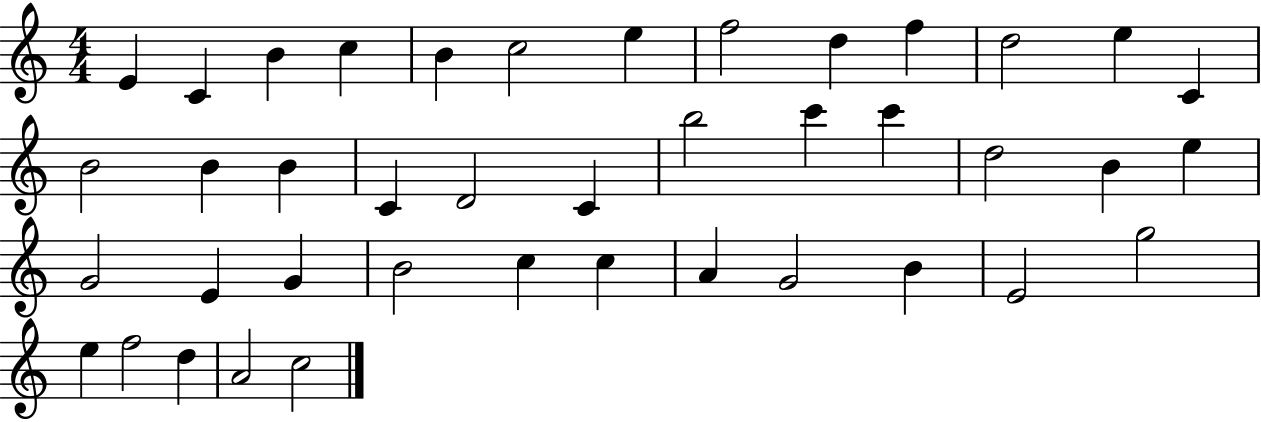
E4/q C4/q B4/q C5/q B4/q C5/h E5/q F5/h D5/q F5/q D5/h E5/q C4/q B4/h B4/q B4/q C4/q D4/h C4/q B5/h C6/q C6/q D5/h B4/q E5/q G4/h E4/q G4/q B4/h C5/q C5/q A4/q G4/h B4/q E4/h G5/h E5/q F5/h D5/q A4/h C5/h